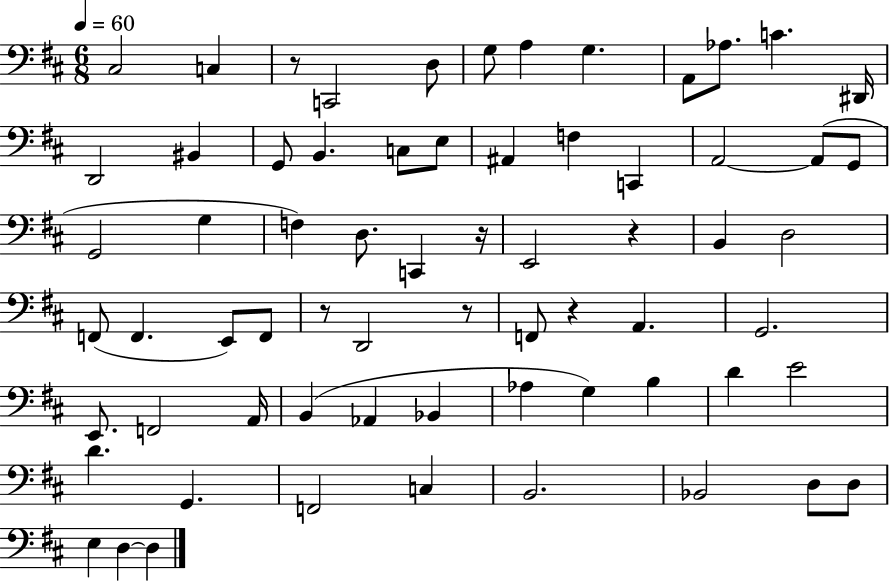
{
  \clef bass
  \numericTimeSignature
  \time 6/8
  \key d \major
  \tempo 4 = 60
  cis2 c4 | r8 c,2 d8 | g8 a4 g4. | a,8 aes8. c'4. dis,16 | \break d,2 bis,4 | g,8 b,4. c8 e8 | ais,4 f4 c,4 | a,2~ a,8( g,8 | \break g,2 g4 | f4) d8. c,4 r16 | e,2 r4 | b,4 d2 | \break f,8( f,4. e,8) f,8 | r8 d,2 r8 | f,8 r4 a,4. | g,2. | \break e,8. f,2 a,16 | b,4( aes,4 bes,4 | aes4 g4) b4 | d'4 e'2 | \break d'4. g,4. | f,2 c4 | b,2. | bes,2 d8 d8 | \break e4 d4~ d4 | \bar "|."
}